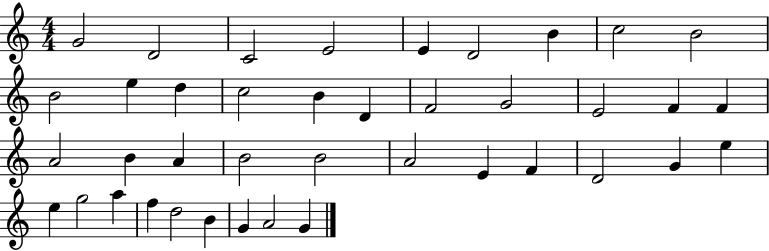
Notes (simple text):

G4/h D4/h C4/h E4/h E4/q D4/h B4/q C5/h B4/h B4/h E5/q D5/q C5/h B4/q D4/q F4/h G4/h E4/h F4/q F4/q A4/h B4/q A4/q B4/h B4/h A4/h E4/q F4/q D4/h G4/q E5/q E5/q G5/h A5/q F5/q D5/h B4/q G4/q A4/h G4/q